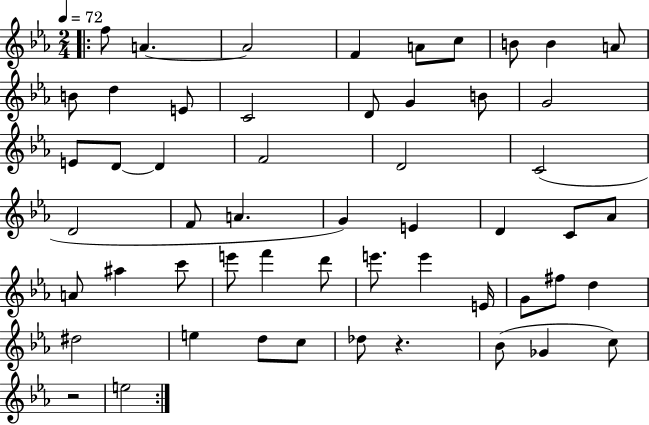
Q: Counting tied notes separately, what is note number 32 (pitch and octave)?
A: A4